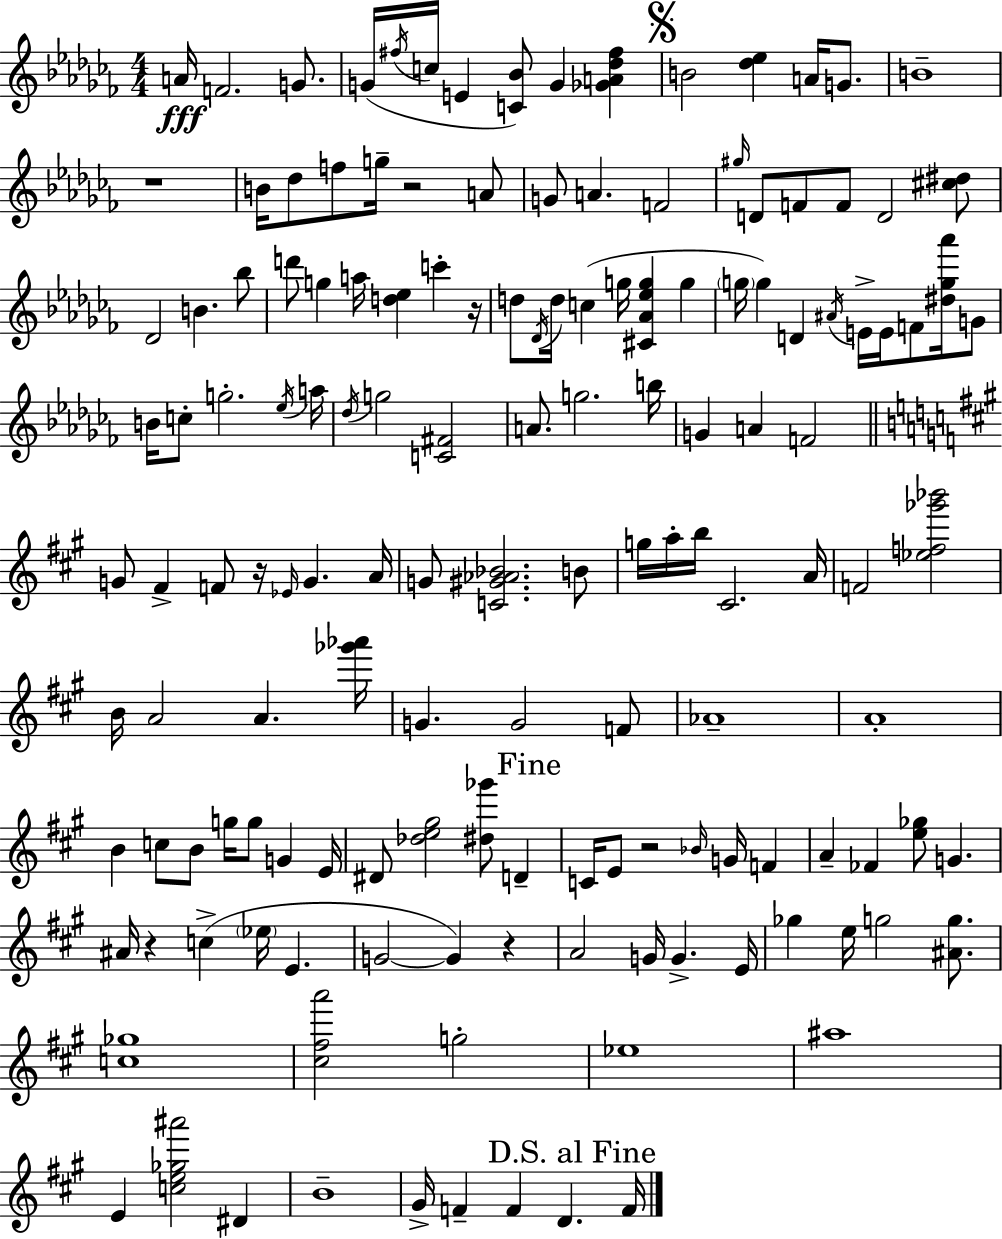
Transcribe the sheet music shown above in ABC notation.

X:1
T:
M:4/4
L:1/8
K:Abm
!fff!=A/2 =F6 =G3/2 | (=G/2 {/^f/2} =c/2 =E2 [=CB]) =G2 [_G=Ad^f]2 !segno!| =B4 [de]2 =A/2 =G3/2 | !tenuto!=B8 |
z8 | =B/2 d =f !tenuto!=g/2 z4 =A | =G =A3 =F4 | {^g/2} =D =F =F =D4 [^c^d] |
D4 =B3 _b | =d' =g2 =a/2 [=de]2 .=c'2 z/2 | =d {/_D/2} =d/2 (=c2 =g/2 [^CAe=g]2 =g2 | =g/2 =g2) =D2 {/^A/2} !accent!=E/2 =E/2 =F [^d=g_a']/2 =G |
=B/2 .=c .=g6 {/e/2} =a/2 | {/d/2} =g4 [=C^F]4 | =A3/2 =g6 =b/2 | =G2 =A2 =F4 ||
K:A
=G !accent!F2 =F z/2 {_E/2} =G3 A/2 | =G [=C^G_A_B]6 =B | =g/2 .a/2 b/2 C6 A/2 | =F4 [_e=f_g'_b']4 |
B/2 A4 A3 [_g'_a']/2 | =G3 =G4 =F | !tenuto!_A8 | .A8 |
B2 =c B =g/2 =g =G2 E/2 | ^D [_deg]4 [^d_g'] !tenuto!=D2 "^Fine"| =C/2 E z4 {_B/2} =G/2 =F2 | !tenuto!A2 _F2 [e_g] =G3 |
^A/2 z2 (!accent!=c2 _e/2 =E3 | =G4- =G2) z2 | A4 =G/2 !accent!=G3 E/2 | _g2 e/2 =g4 [^A=g]3/2 |
[=c_g]8 | [cfa']4 .=g4 | _e8 | ^a8 |
E2 [=ce_g^a']4 ^D2 | !tenuto!B8 | !accent!G/2 !tenuto!=F2 =F2 D3 =F/2 "^D.S. al Fine"|]